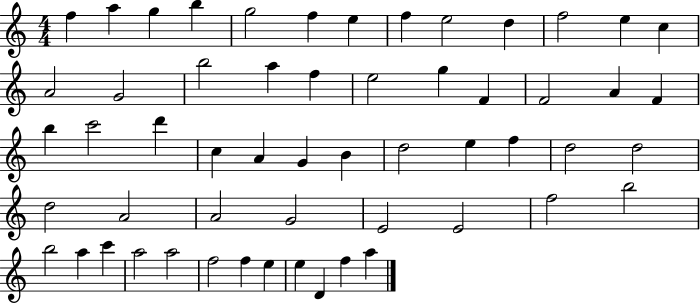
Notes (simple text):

F5/q A5/q G5/q B5/q G5/h F5/q E5/q F5/q E5/h D5/q F5/h E5/q C5/q A4/h G4/h B5/h A5/q F5/q E5/h G5/q F4/q F4/h A4/q F4/q B5/q C6/h D6/q C5/q A4/q G4/q B4/q D5/h E5/q F5/q D5/h D5/h D5/h A4/h A4/h G4/h E4/h E4/h F5/h B5/h B5/h A5/q C6/q A5/h A5/h F5/h F5/q E5/q E5/q D4/q F5/q A5/q